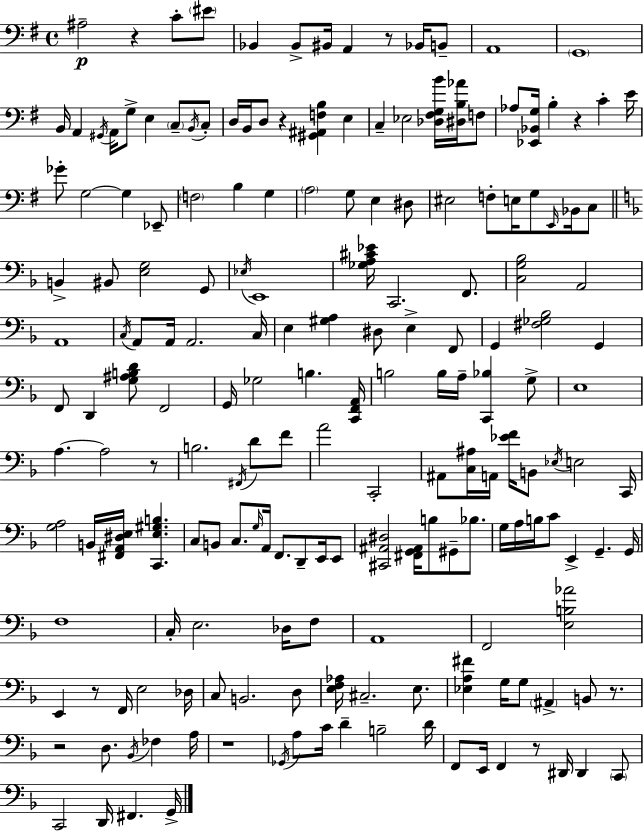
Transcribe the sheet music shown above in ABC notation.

X:1
T:
M:C
L:1/8
K:G clef=bass
!p!!tenuto!^A,4 z2 .C ^E | _B,,2 !accent!_B,, ^B,,/2 A,,2 z _B,,/2 !tenuto!=B,, | A,,8 | G,,8 |
B,,/2 A,,2 {/^G,,/2} A,,/2 !accent!=G, E,2 !tenuto!C, {/B,,/2} .C, | D,/2 B,,/2 D, z2 [^G,,^A,,=F,B,]2 E,2 | !tenuto!C,2 _E,4 [_D,F,G,B]/2 [^D,B,_A]/2 =F, | _A, [_E,,_B,,G,]/2 .=B,2 z2 .C2 =E/2 |
._G =G,4- =G,2 !tenuto!_E,, | =F,4 B,2 G,2 | A,4 G, E,2 ^D, | ^E,4 .=F, =E,/2 G, {=E,,/2} _B,,/2 C, ||
K:Dm clef=bass
!accent!=B,,2 ^B,, [E,G,]4 G,, | {/_E,/2} =E,,8 | [_G,A,^C_E]/2 =C,,6 F,,3/2 | [C,G,B,]4 A,,4 |
A,,8 | {/C,/2} A,, A,,/2 A,,6 C,/2 | E,2 [^G,A,]2 ^D, !accent!E,2 F,, | G,,2 [^F,_G,B,]4 =G,,2 |
F,, D,,2 [G,^A,=B,D] F,,4 | G,,/2 _G,4 =B,3 [C,,F,,A,,]/2 | =B,4 =B,/2 !tenuto!A,/2 [C,,_B,]2 !accent!G, | E,8 |
A,3- A,4 z | =B,6 {/^F,,/2} D =F | A4 .C,,4 | ^A,, [C,^A,]/2 =A,,/2 [_EF]/2 =B,, {/_E,/2} =E,4 C,,/2 |
[G,A,]4 =B,,/2 [^F,,A,,^D,E,]/2 [C,,E,^G,=B,]3 | C, =B,, C,3/2 {G,/2} A,,/2 F,,3/2 !tenuto!D,, E,,/2 E,, | [^C,,^A,,^D,]4 [^F,,G,,^A,,]/2 =B, !tenuto!^G,, _B,3/2 | G,/2 A,/2 =B,/2 C !accent!E,,2 !tenuto!G,,3 G,,/2 |
F,8 | .C,/2 E,6 _D,/2 F, | A,,8 | F,,4 [E,=B,_A]4 |
E,,2 z F,,/2 E,4 _D,/2 | C, =B,,6 D, | [E,F,_A,]/2 !tenuto!^C,6 E,3/2 | [_E,A,^F]2 G,/2 G, !accent!^A,,2 =B,, z3/2 |
z4 D,3/2 {/B,,/2} _F,2 A,/2 | z8 | {/_G,,/2} A, C/2 !tenuto!D2 !tenuto!=B,4 D/2 | F,, E,,/2 F,,2 z ^D,,/2 ^D,,2 C,, |
C,,4 D,,/2 ^F,,3 !accent!G,,/2 |]